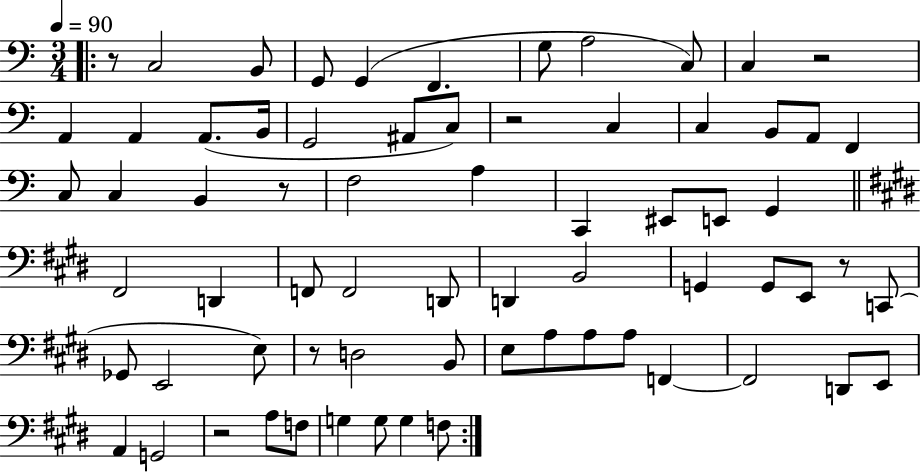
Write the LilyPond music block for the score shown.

{
  \clef bass
  \numericTimeSignature
  \time 3/4
  \key c \major
  \tempo 4 = 90
  \repeat volta 2 { \bar ".|:" r8 c2 b,8 | g,8 g,4( f,4. | g8 a2 c8) | c4 r2 | \break a,4 a,4 a,8.( b,16 | g,2 ais,8 c8) | r2 c4 | c4 b,8 a,8 f,4 | \break c8 c4 b,4 r8 | f2 a4 | c,4 eis,8 e,8 g,4 | \bar "||" \break \key e \major fis,2 d,4 | f,8 f,2 d,8 | d,4 b,2 | g,4 g,8 e,8 r8 c,8( | \break ges,8 e,2 e8) | r8 d2 b,8 | e8 a8 a8 a8 f,4~ | f,2 d,8 e,8 | \break a,4 g,2 | r2 a8 f8 | g4 g8 g4 f8 | }
}